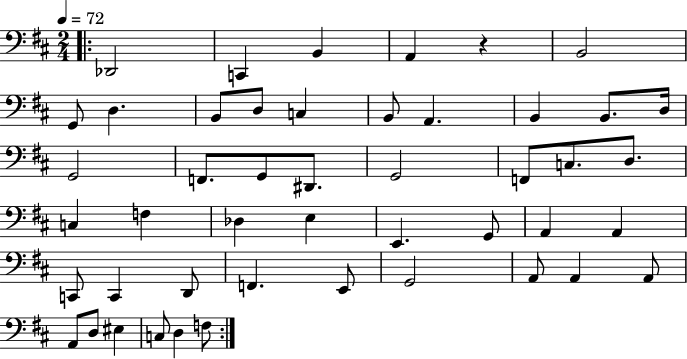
X:1
T:
M:2/4
L:1/8
Q:1/4=72
K:D clef=bass
|: _D,,4 | =C,,2 B,,2 | A,,2 z2 | B,,4 |
G,, D,3 | B,, D, =C,2 | B,, A,,3 | B,,2 B,,3/2 D,/2 |
G,,4 | =F,,3/2 G,, ^D,,3/2 | G,,4 | =F,, =C,3/2 D,3/2 |
=C,2 =F,2 | _D,2 E,2 | E,,3 G,, | A,,2 A,,2 |
=C,, =C,,2 D,, | =F,,3 E,, | G,,4 | A,, A,,2 A,, |
A,, D, ^E,2 | =C, D,2 =F, :|